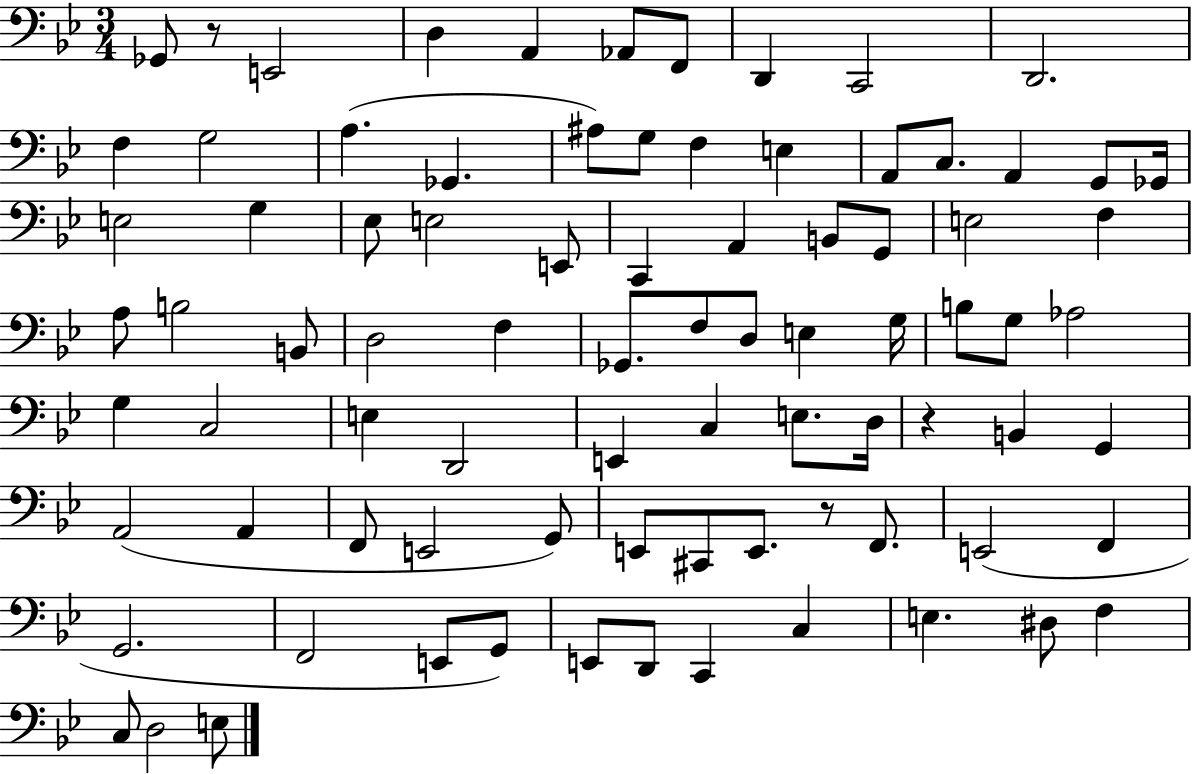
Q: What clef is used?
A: bass